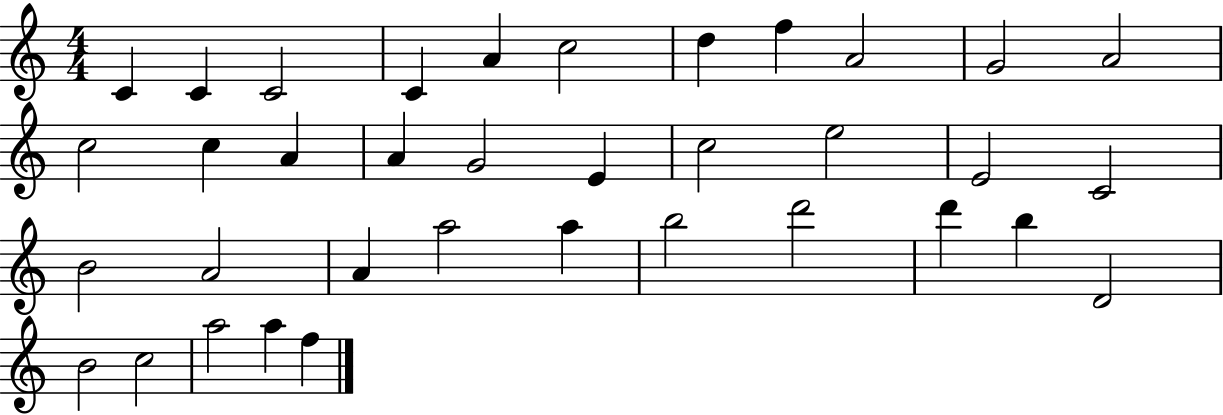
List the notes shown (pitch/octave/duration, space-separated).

C4/q C4/q C4/h C4/q A4/q C5/h D5/q F5/q A4/h G4/h A4/h C5/h C5/q A4/q A4/q G4/h E4/q C5/h E5/h E4/h C4/h B4/h A4/h A4/q A5/h A5/q B5/h D6/h D6/q B5/q D4/h B4/h C5/h A5/h A5/q F5/q